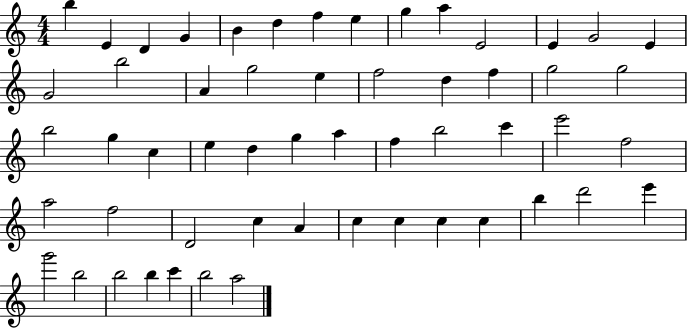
B5/q E4/q D4/q G4/q B4/q D5/q F5/q E5/q G5/q A5/q E4/h E4/q G4/h E4/q G4/h B5/h A4/q G5/h E5/q F5/h D5/q F5/q G5/h G5/h B5/h G5/q C5/q E5/q D5/q G5/q A5/q F5/q B5/h C6/q E6/h F5/h A5/h F5/h D4/h C5/q A4/q C5/q C5/q C5/q C5/q B5/q D6/h E6/q G6/h B5/h B5/h B5/q C6/q B5/h A5/h